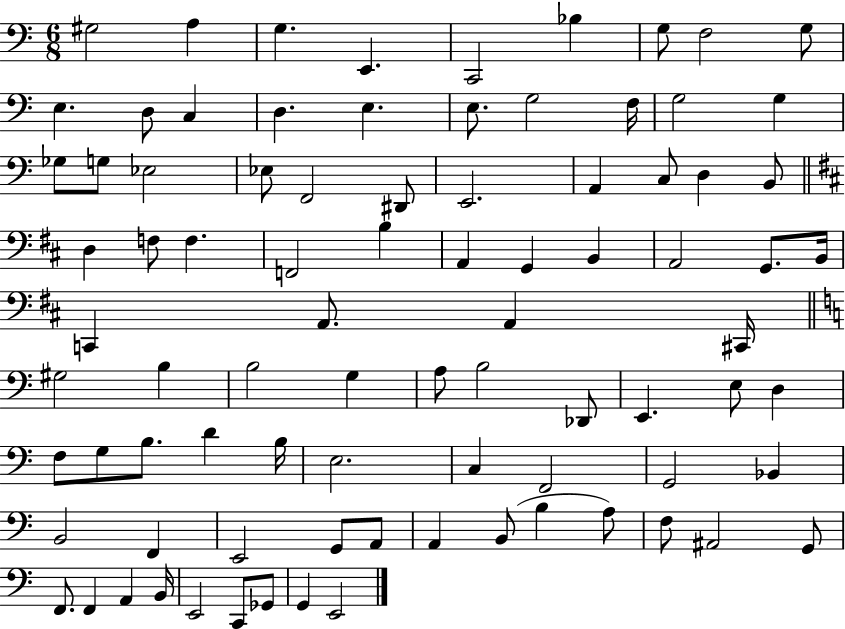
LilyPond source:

{
  \clef bass
  \numericTimeSignature
  \time 6/8
  \key c \major
  gis2 a4 | g4. e,4. | c,2 bes4 | g8 f2 g8 | \break e4. d8 c4 | d4. e4. | e8. g2 f16 | g2 g4 | \break ges8 g8 ees2 | ees8 f,2 dis,8 | e,2. | a,4 c8 d4 b,8 | \break \bar "||" \break \key d \major d4 f8 f4. | f,2 b4 | a,4 g,4 b,4 | a,2 g,8. b,16 | \break c,4 a,8. a,4 cis,16 | \bar "||" \break \key a \minor gis2 b4 | b2 g4 | a8 b2 des,8 | e,4. e8 d4 | \break f8 g8 b8. d'4 b16 | e2. | c4 f,2 | g,2 bes,4 | \break b,2 f,4 | e,2 g,8 a,8 | a,4 b,8( b4 a8) | f8 ais,2 g,8 | \break f,8. f,4 a,4 b,16 | e,2 c,8 ges,8 | g,4 e,2 | \bar "|."
}